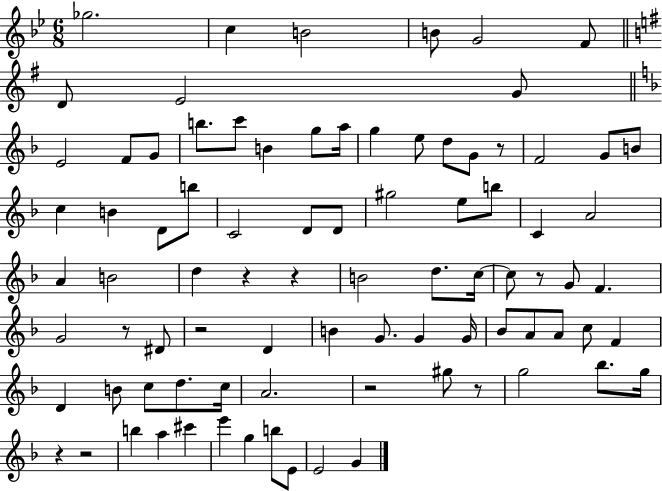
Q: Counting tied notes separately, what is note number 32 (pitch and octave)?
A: G#5